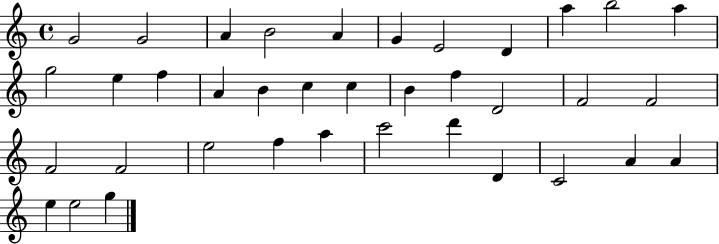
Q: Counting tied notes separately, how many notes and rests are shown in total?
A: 37